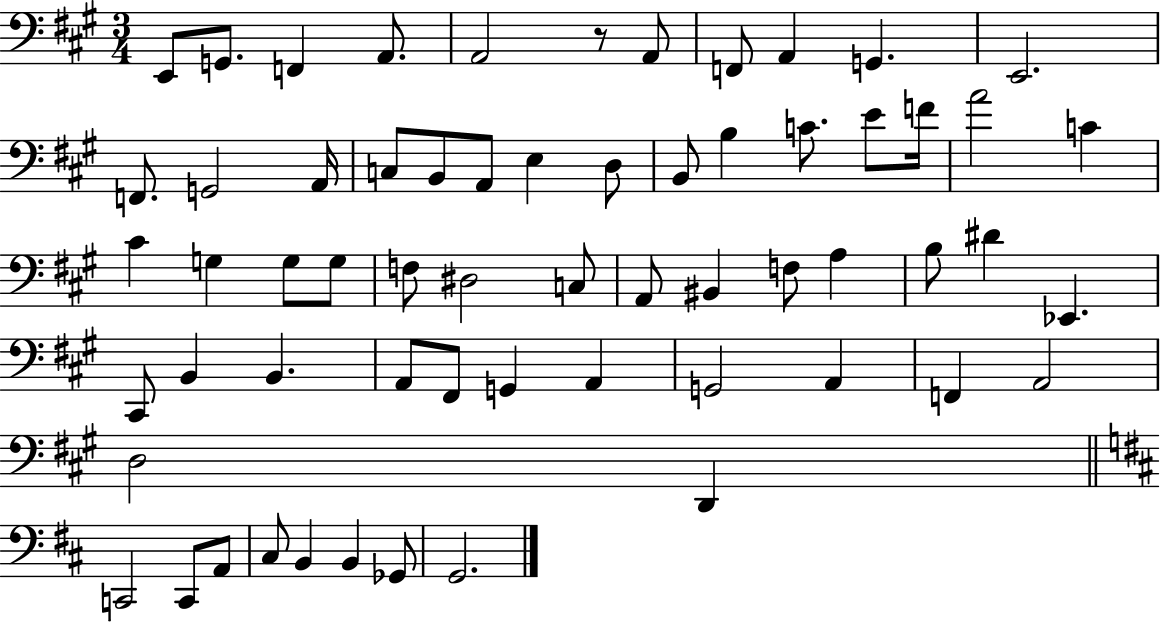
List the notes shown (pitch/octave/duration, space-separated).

E2/e G2/e. F2/q A2/e. A2/h R/e A2/e F2/e A2/q G2/q. E2/h. F2/e. G2/h A2/s C3/e B2/e A2/e E3/q D3/e B2/e B3/q C4/e. E4/e F4/s A4/h C4/q C#4/q G3/q G3/e G3/e F3/e D#3/h C3/e A2/e B#2/q F3/e A3/q B3/e D#4/q Eb2/q. C#2/e B2/q B2/q. A2/e F#2/e G2/q A2/q G2/h A2/q F2/q A2/h D3/h D2/q C2/h C2/e A2/e C#3/e B2/q B2/q Gb2/e G2/h.